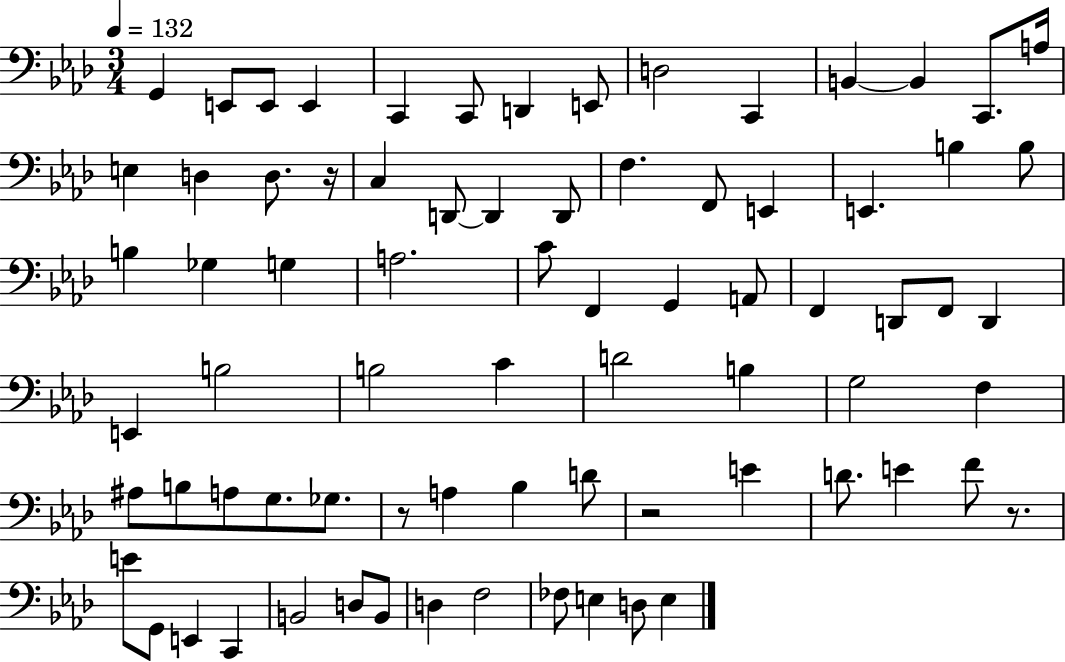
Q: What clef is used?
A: bass